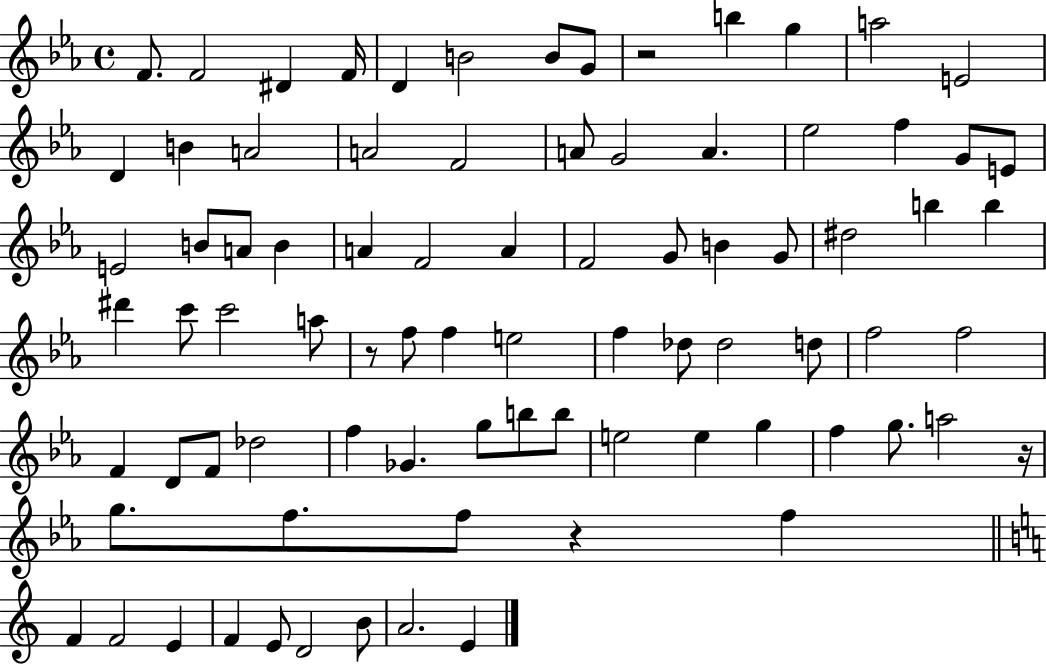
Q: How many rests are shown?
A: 4